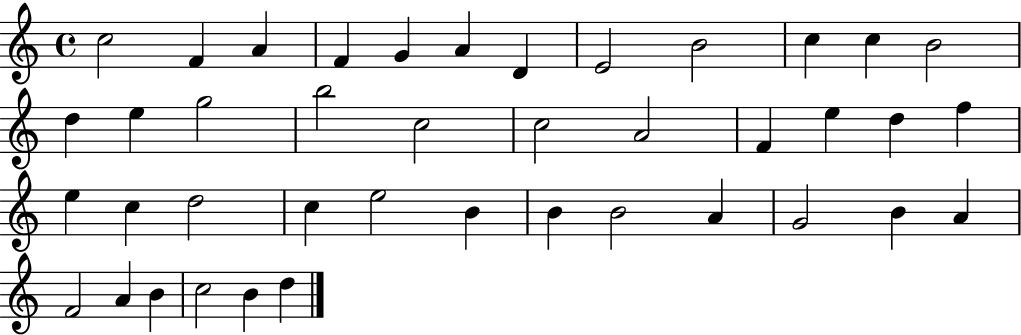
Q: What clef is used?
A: treble